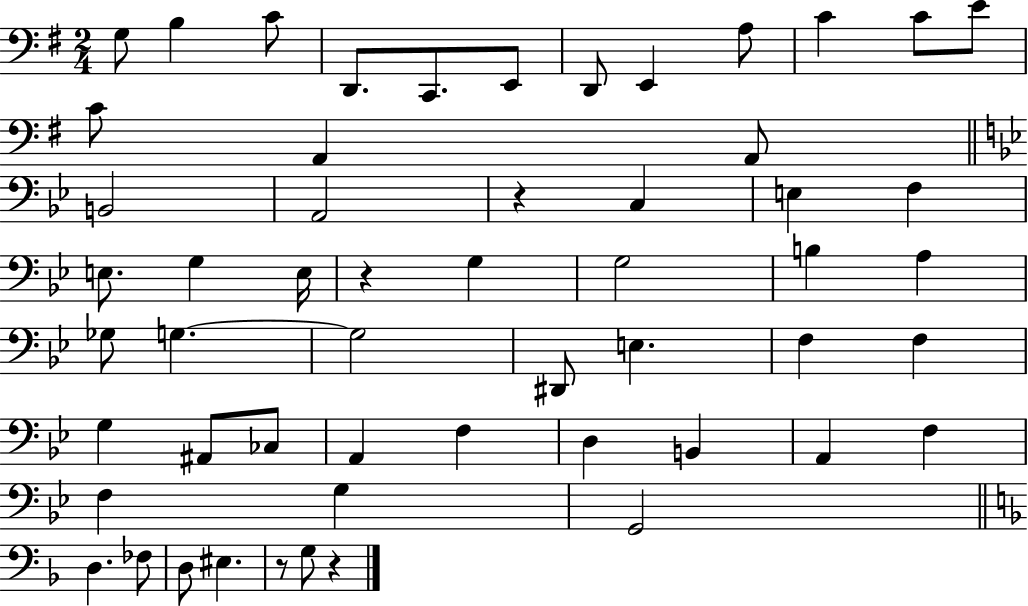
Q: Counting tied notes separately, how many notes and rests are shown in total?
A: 55